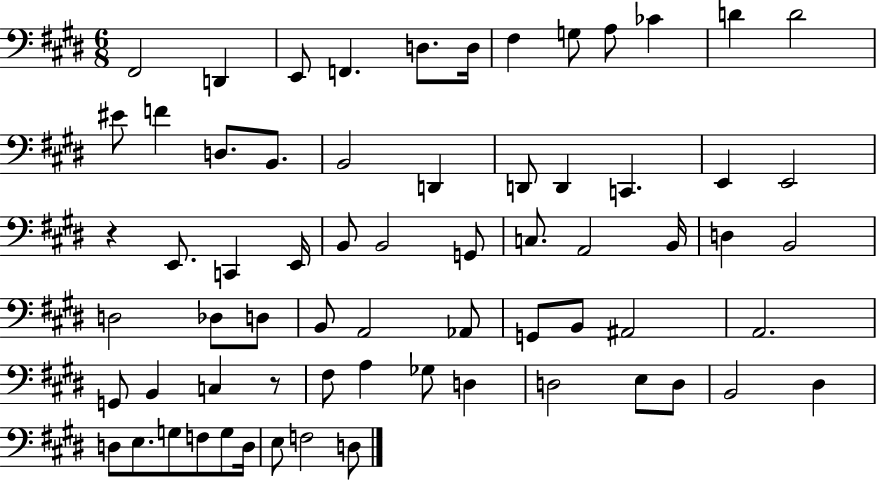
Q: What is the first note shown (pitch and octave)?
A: F#2